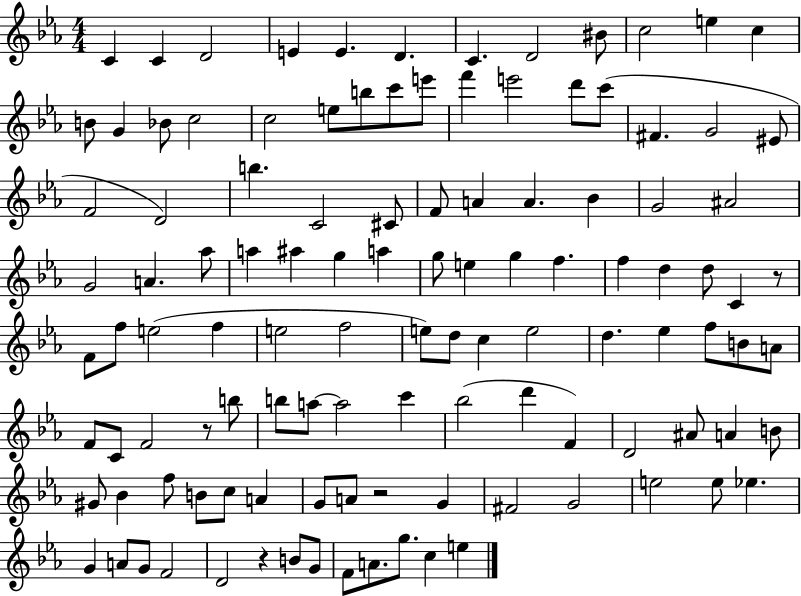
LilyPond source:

{
  \clef treble
  \numericTimeSignature
  \time 4/4
  \key ees \major
  c'4 c'4 d'2 | e'4 e'4. d'4. | c'4. d'2 bis'8 | c''2 e''4 c''4 | \break b'8 g'4 bes'8 c''2 | c''2 e''8 b''8 c'''8 e'''8 | f'''4 e'''2 d'''8 c'''8( | fis'4. g'2 eis'8 | \break f'2 d'2) | b''4. c'2 cis'8 | f'8 a'4 a'4. bes'4 | g'2 ais'2 | \break g'2 a'4. aes''8 | a''4 ais''4 g''4 a''4 | g''8 e''4 g''4 f''4. | f''4 d''4 d''8 c'4 r8 | \break f'8 f''8 e''2( f''4 | e''2 f''2 | e''8) d''8 c''4 e''2 | d''4. ees''4 f''8 b'8 a'8 | \break f'8 c'8 f'2 r8 b''8 | b''8 a''8~ a''2 c'''4 | bes''2( d'''4 f'4) | d'2 ais'8 a'4 b'8 | \break gis'8 bes'4 f''8 b'8 c''8 a'4 | g'8 a'8 r2 g'4 | fis'2 g'2 | e''2 e''8 ees''4. | \break g'4 a'8 g'8 f'2 | d'2 r4 b'8 g'8 | f'8 a'8. g''8. c''4 e''4 | \bar "|."
}